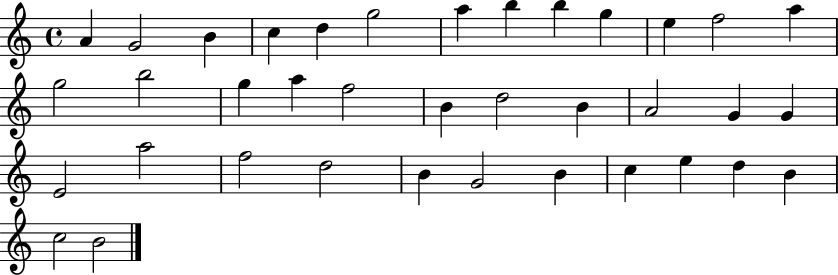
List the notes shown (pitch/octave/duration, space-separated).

A4/q G4/h B4/q C5/q D5/q G5/h A5/q B5/q B5/q G5/q E5/q F5/h A5/q G5/h B5/h G5/q A5/q F5/h B4/q D5/h B4/q A4/h G4/q G4/q E4/h A5/h F5/h D5/h B4/q G4/h B4/q C5/q E5/q D5/q B4/q C5/h B4/h